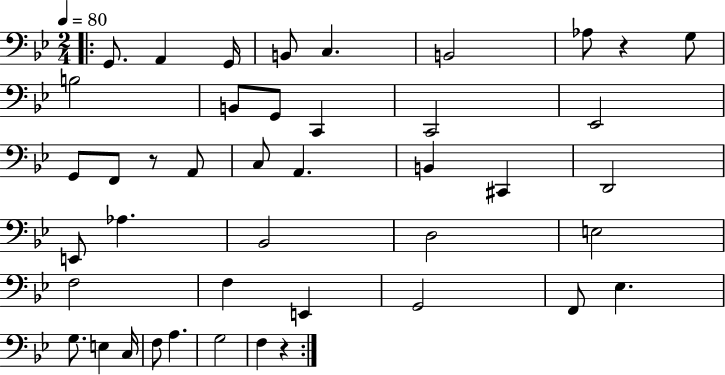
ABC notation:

X:1
T:
M:2/4
L:1/8
Q:1/4=80
K:Bb clef=bass
|: G,,3/2 A,,2 G,,/2 | =B,, C,3 | =B,,4 | _A, z2 G, |
=B,4 | =B,, G,, C,,2 | C,,4 | E,,4 |
G,, F,, z A,, | C, A,,3 | =B,,2 ^C,,2 | D,,4 |
=E,, _A,3 | B,,4 | D,4 | =E,4 |
F,4 | F,2 =E,,2 | G,,4 | F,, E,3 |
G,3/2 =E,2 C,/2 | F, A,3 | G,4 | F,2 z2 :|